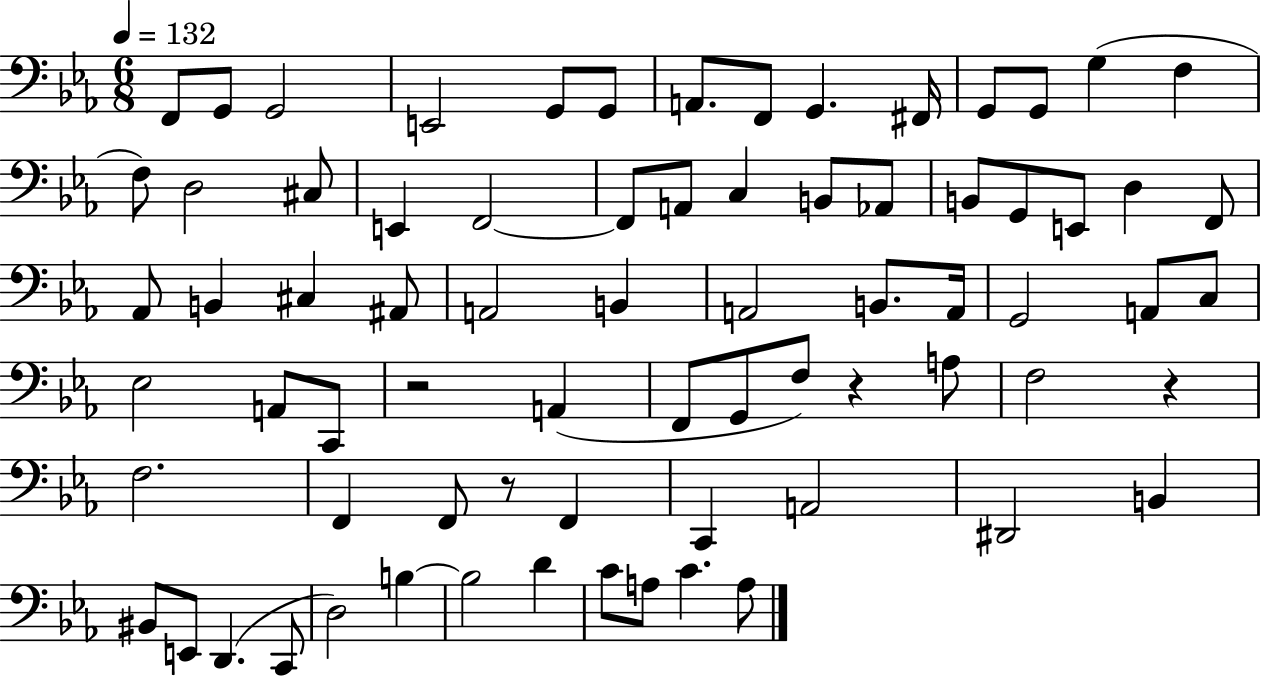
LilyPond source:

{
  \clef bass
  \numericTimeSignature
  \time 6/8
  \key ees \major
  \tempo 4 = 132
  f,8 g,8 g,2 | e,2 g,8 g,8 | a,8. f,8 g,4. fis,16 | g,8 g,8 g4( f4 | \break f8) d2 cis8 | e,4 f,2~ | f,8 a,8 c4 b,8 aes,8 | b,8 g,8 e,8 d4 f,8 | \break aes,8 b,4 cis4 ais,8 | a,2 b,4 | a,2 b,8. a,16 | g,2 a,8 c8 | \break ees2 a,8 c,8 | r2 a,4( | f,8 g,8 f8) r4 a8 | f2 r4 | \break f2. | f,4 f,8 r8 f,4 | c,4 a,2 | dis,2 b,4 | \break bis,8 e,8 d,4.( c,8 | d2) b4~ | b2 d'4 | c'8 a8 c'4. a8 | \break \bar "|."
}